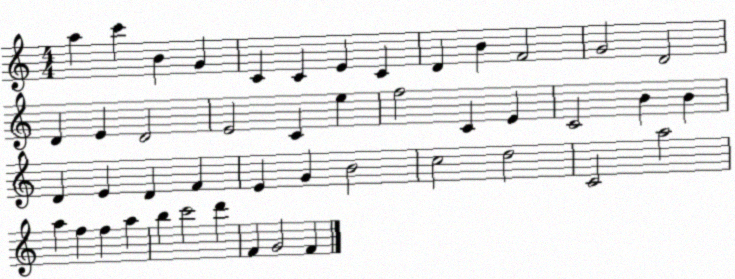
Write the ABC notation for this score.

X:1
T:
M:4/4
L:1/8
K:C
a2 c'2 B2 G2 | C2 C2 E2 C2 | D2 B2 F4 | G4 D4 |
D2 E2 D4 | E4 C2 e2 | f4 C2 E2 | C4 B2 B2 |
D2 E2 D2 F2 | E2 G2 B4 | c4 d4 | C4 a4 |
a2 f2 f2 a2 | b2 c'4 d'2 | F2 G4 F2 |]